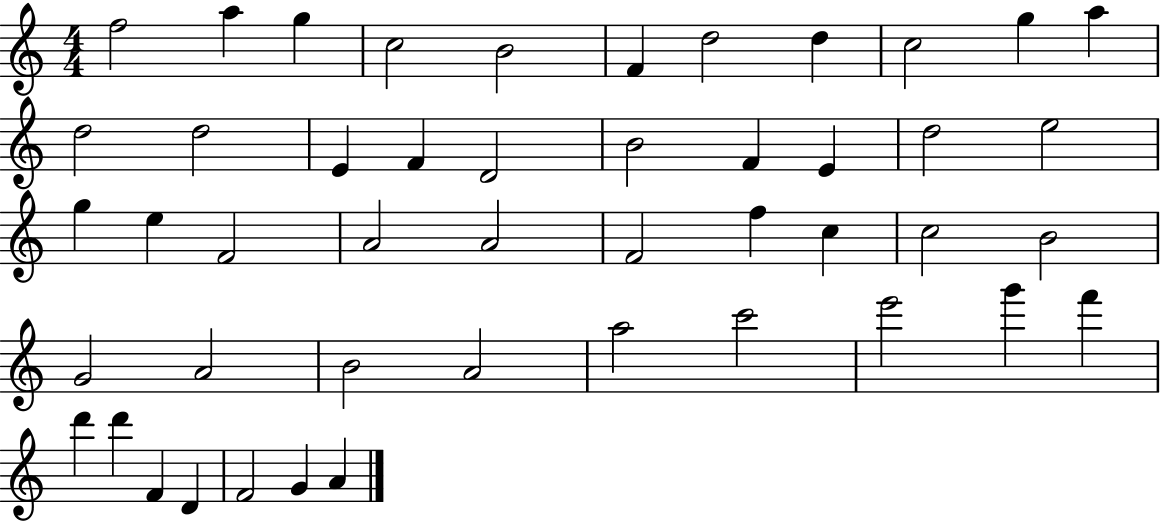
{
  \clef treble
  \numericTimeSignature
  \time 4/4
  \key c \major
  f''2 a''4 g''4 | c''2 b'2 | f'4 d''2 d''4 | c''2 g''4 a''4 | \break d''2 d''2 | e'4 f'4 d'2 | b'2 f'4 e'4 | d''2 e''2 | \break g''4 e''4 f'2 | a'2 a'2 | f'2 f''4 c''4 | c''2 b'2 | \break g'2 a'2 | b'2 a'2 | a''2 c'''2 | e'''2 g'''4 f'''4 | \break d'''4 d'''4 f'4 d'4 | f'2 g'4 a'4 | \bar "|."
}